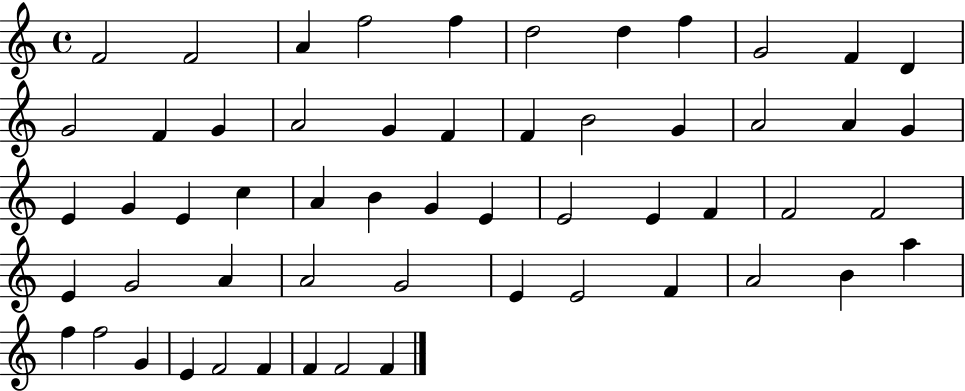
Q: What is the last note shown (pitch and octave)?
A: F4